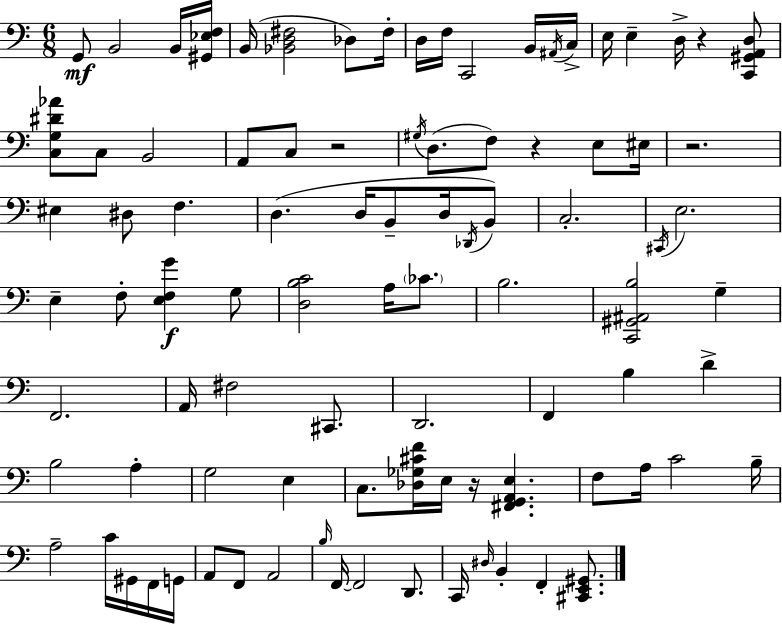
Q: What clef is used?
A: bass